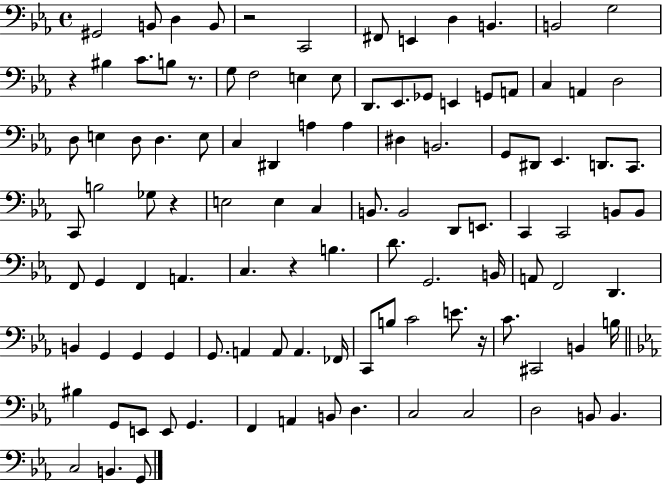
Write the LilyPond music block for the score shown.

{
  \clef bass
  \time 4/4
  \defaultTimeSignature
  \key ees \major
  gis,2 b,8 d4 b,8 | r2 c,2 | fis,8 e,4 d4 b,4. | b,2 g2 | \break r4 bis4 c'8. b8 r8. | g8 f2 e4 e8 | d,8. ees,8. ges,8 e,4 g,8 a,8 | c4 a,4 d2 | \break d8 e4 d8 d4. e8 | c4 dis,4 a4 a4 | dis4 b,2. | g,8 dis,8 ees,4. d,8. c,8. | \break c,8 b2 ges8 r4 | e2 e4 c4 | b,8. b,2 d,8 e,8. | c,4 c,2 b,8 b,8 | \break f,8 g,4 f,4 a,4. | c4. r4 b4. | d'8. g,2. b,16 | a,8 f,2 d,4. | \break b,4 g,4 g,4 g,4 | g,8. a,4 a,8 a,4. fes,16 | c,8 b8 c'2 e'8. r16 | c'8. cis,2 b,4 b16 | \break \bar "||" \break \key c \minor bis4 g,8 e,8 e,8 g,4. | f,4 a,4 b,8 d4. | c2 c2 | d2 b,8 b,4. | \break c2 b,4. g,8 | \bar "|."
}